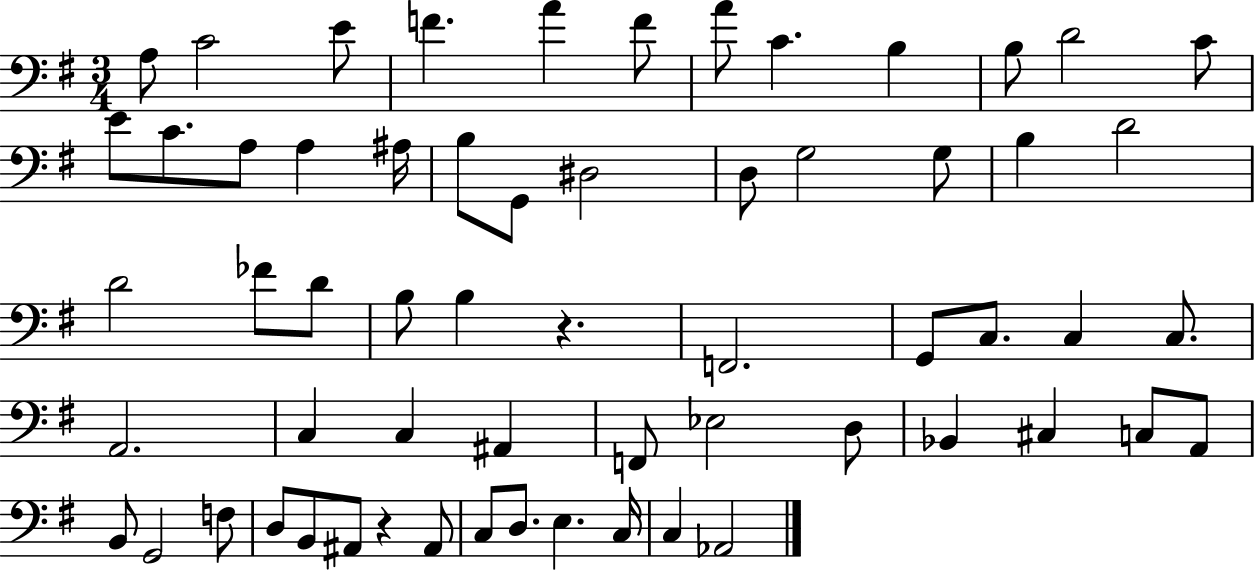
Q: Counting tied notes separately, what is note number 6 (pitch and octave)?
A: F4